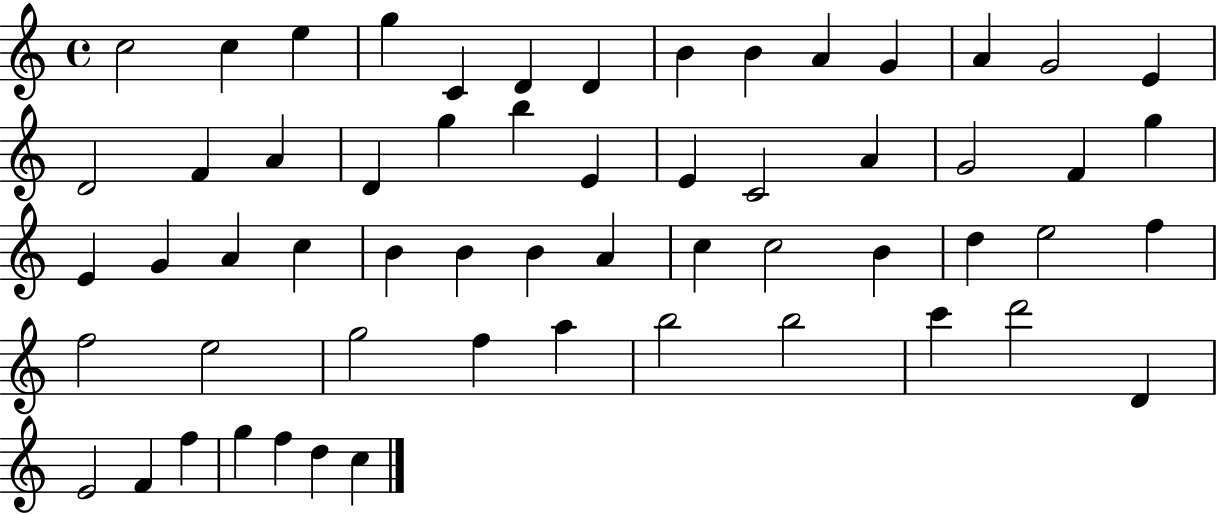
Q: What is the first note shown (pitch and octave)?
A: C5